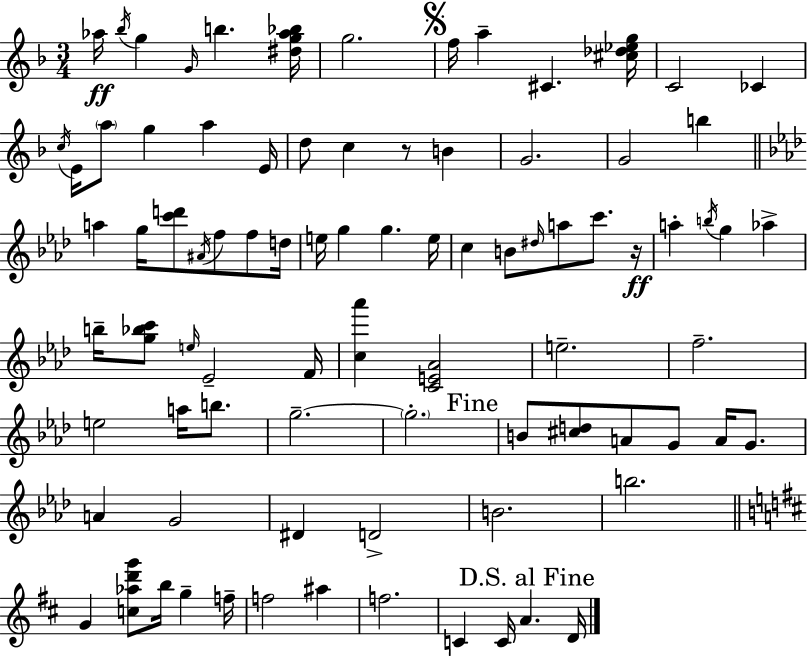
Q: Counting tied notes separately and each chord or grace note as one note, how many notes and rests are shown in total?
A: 85